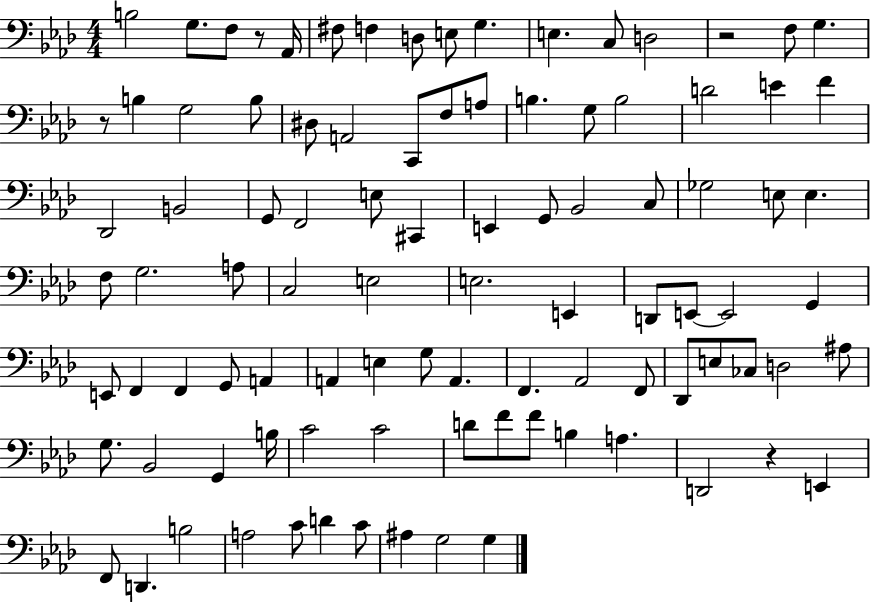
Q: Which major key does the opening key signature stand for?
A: Ab major